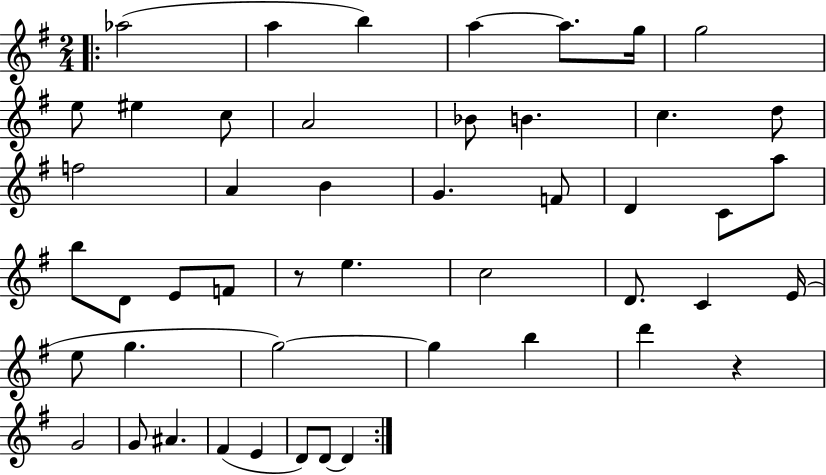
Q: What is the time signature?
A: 2/4